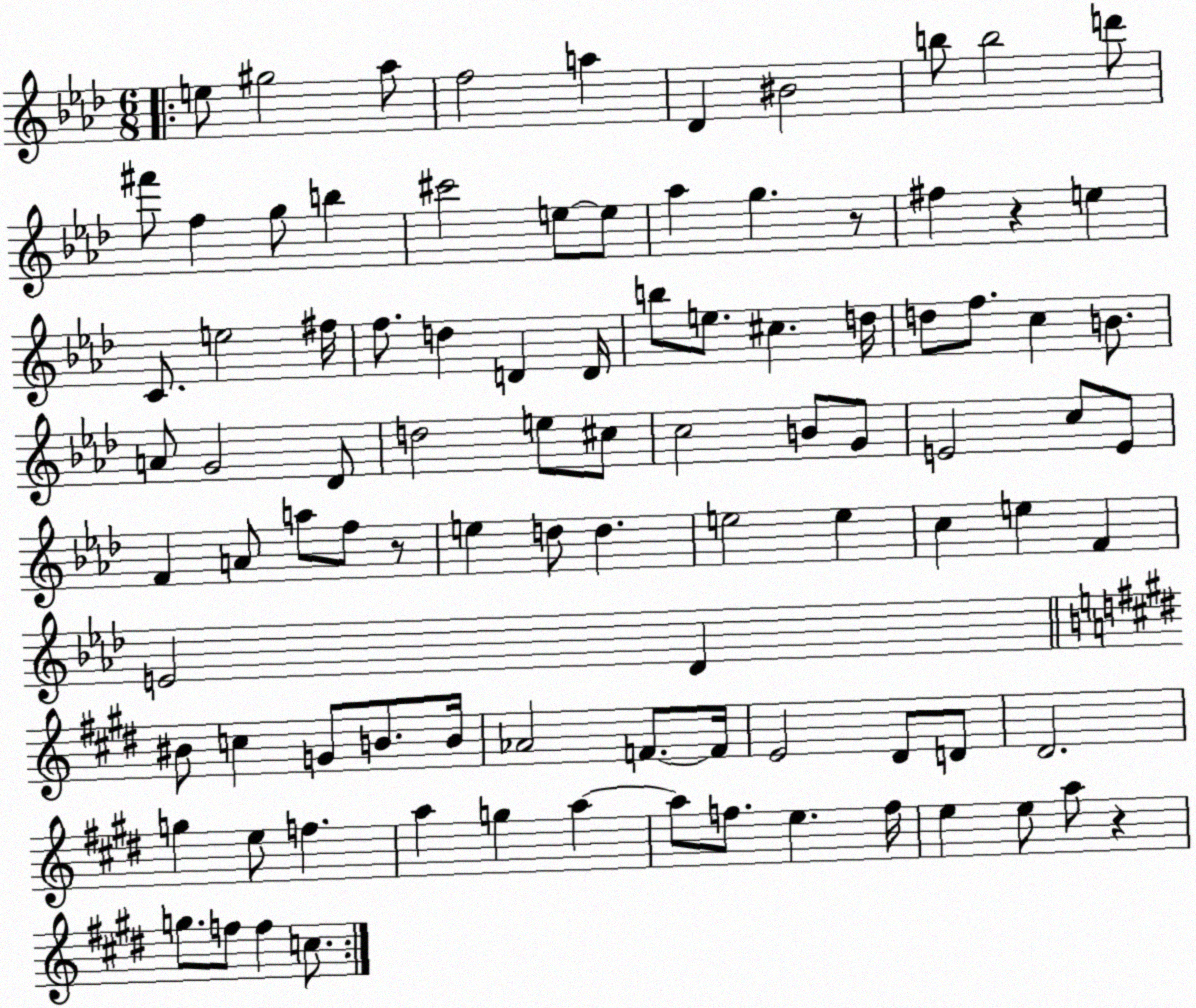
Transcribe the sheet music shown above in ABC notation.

X:1
T:
M:6/8
L:1/8
K:Ab
|: =e ^g4 a | f4 =a2 | D2 ^B4 | =b =b4 =d' |
^f' =f2 g =b2 | ^c'4 =e- =e | a2 g3 z | ^f2 z2 =e2 |
C3/2 =e4 ^f/2 | f3/2 =d2 =D2 =D/2 | =b =e3/2 ^c3 =d/2 | =d f3/2 c2 =B3/2 |
=A G4 D | =d4 =e ^c | c4 =B G | =E4 c =E |
F2 =A =a f z | =e2 =d =d3 | =e4 =e2 | c2 =e2 F2 |
=E4 D2 ||
K:E
^B =c2 =G =B3/2 =B/2 | _A4 =F3/2- =F/2 | E4 D =D | D6 |
=g2 e =f3 | a2 =g2 a2- | a =f3/2 e3 =f/2 | e2 e a z2 |
=g3/2 =f =f2 =c3/2 :|